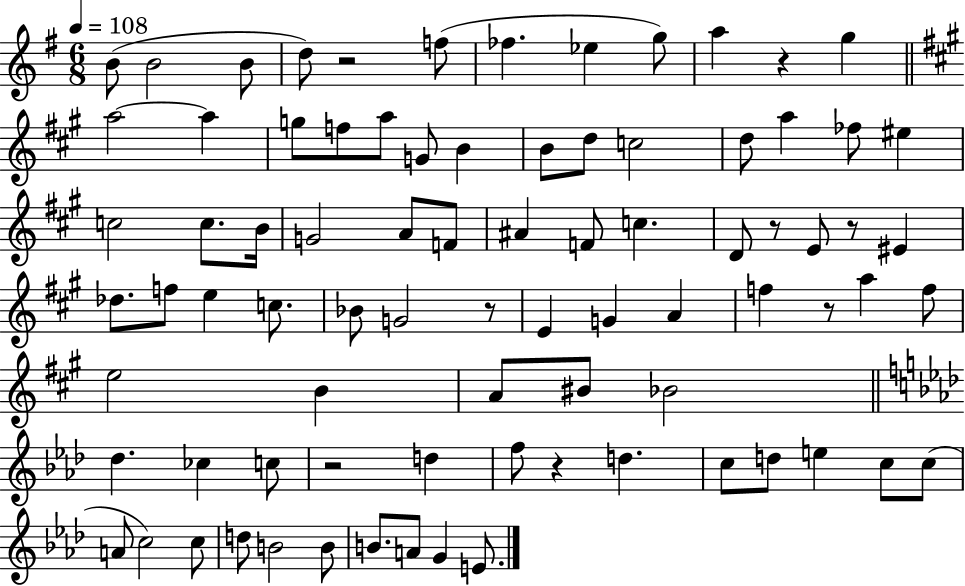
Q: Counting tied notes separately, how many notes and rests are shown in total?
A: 82